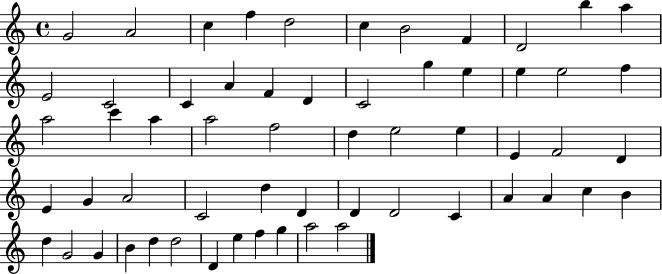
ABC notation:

X:1
T:
M:C
L:1/8
K:C
G4 A4 | c2 f2 d4 | c2 B4 F2 | D4 b2 a2 |
E4 C4 | C2 A2 F2 D2 | C4 g2 e2 | e2 e4 f2 |
a4 c'2 a2 | a4 f4 | d2 e4 e2 | E2 F4 D2 |
E2 G2 A4 | C4 d2 D2 | D2 D4 C2 | A2 A2 c2 B2 |
d2 G4 G2 | B2 d2 d4 | D2 e2 f2 g2 | a4 a4 |]